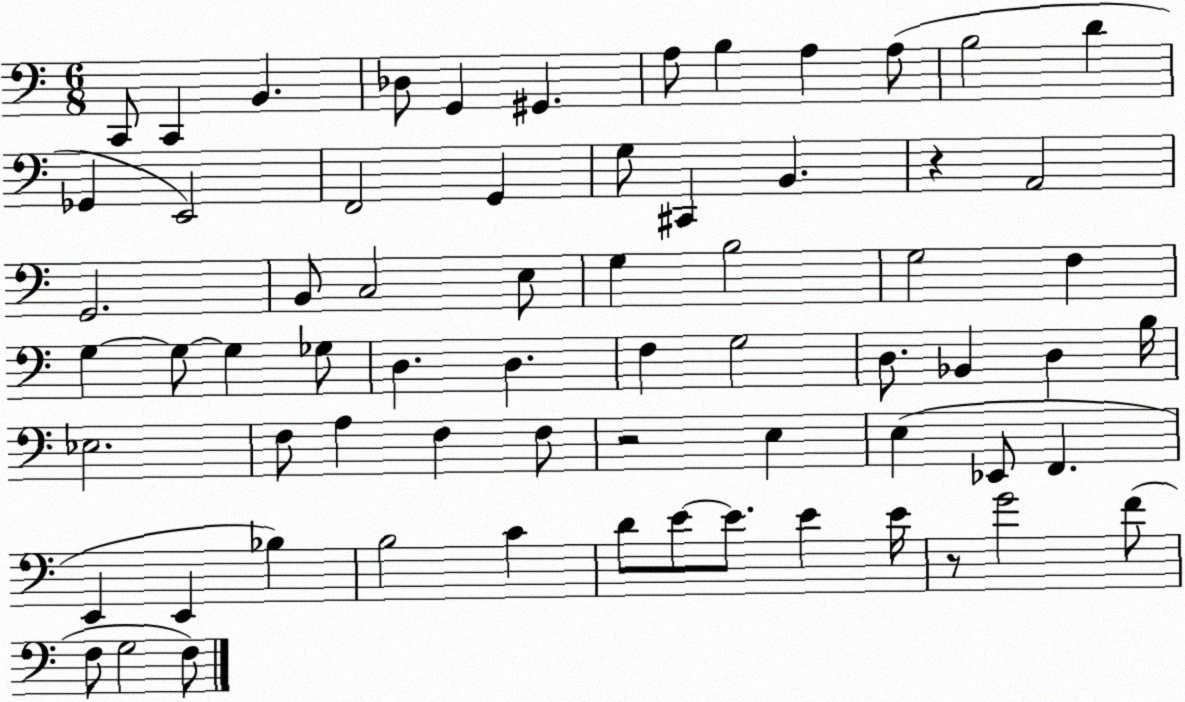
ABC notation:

X:1
T:
M:6/8
L:1/8
K:C clef=bass
C,, C,,2 B,,3 | _D, G,,2 ^G,,3 | A, B,2 A,2 (A, | B,4 D2 |
_G,,2 E,,4) | F,,4 G,,2 | G, ^C,,2 B,,3 | z2 A,,4 |
G,,6 | B,, C,4 E, | G,2 B,4 | G,4 F,2 |
G,2- G,- G,2 _G, | D,3 D,3 | F,2 G,4 | D,3/2 _B,,2 D,2 =B,/2 |
_E,6 | F, A,2 F,2 F, | z4 E,2 | (E,2 _E,, F,,3 |
E,,2 E,,2 _B,2) | B,4 C2 | D E- E3/2 E2 E/2 | z G4 (F |
F, G,4 F,) |]